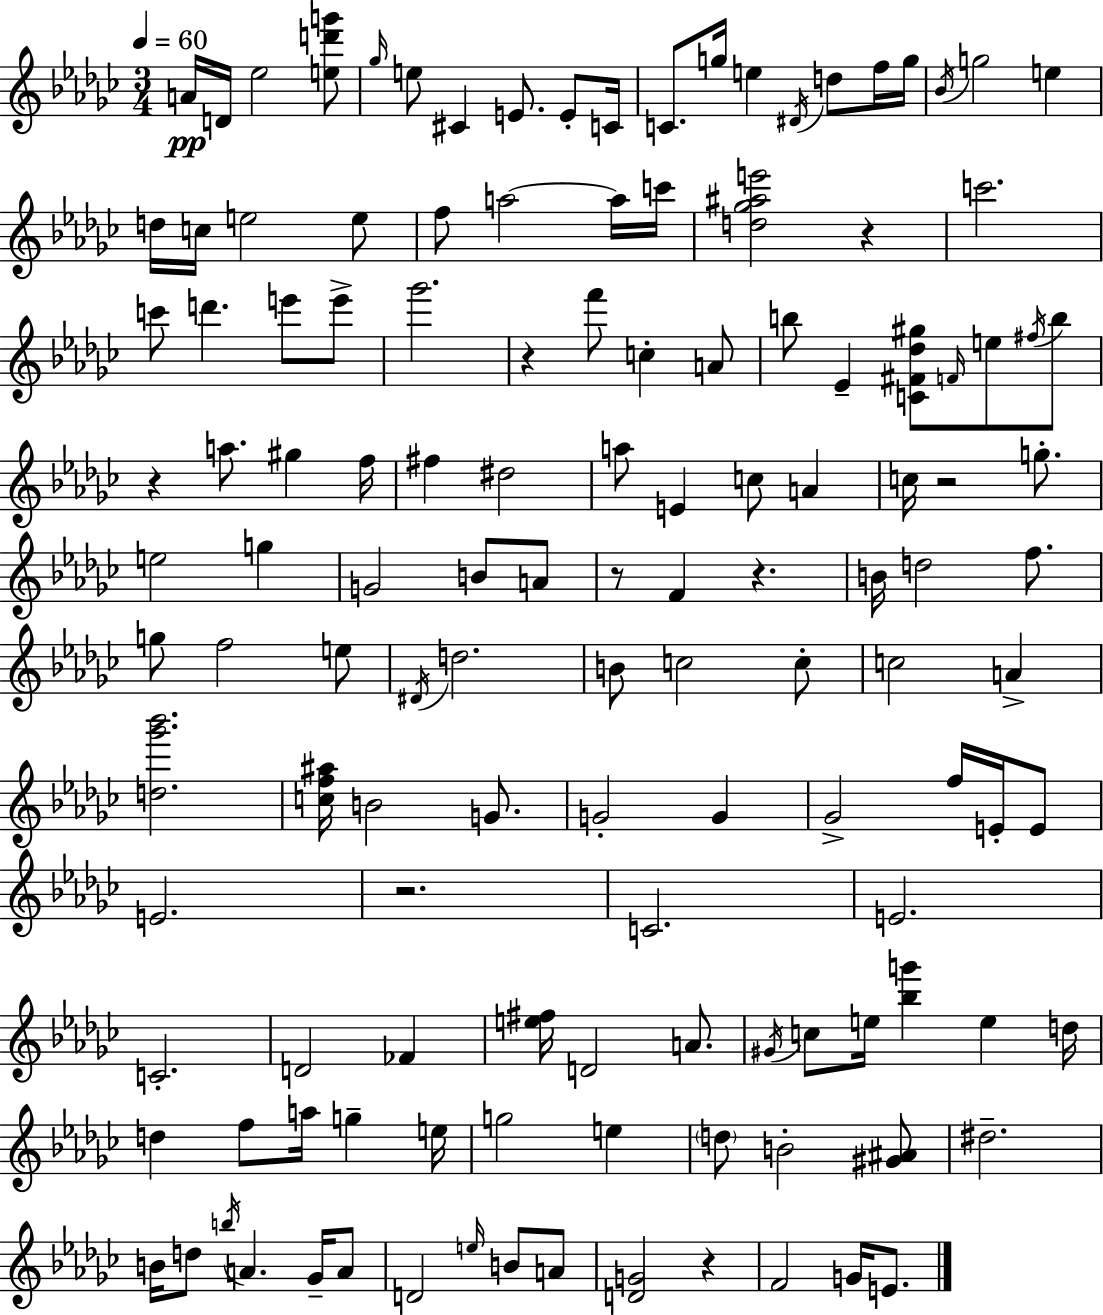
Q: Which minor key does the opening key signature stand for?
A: Eb minor